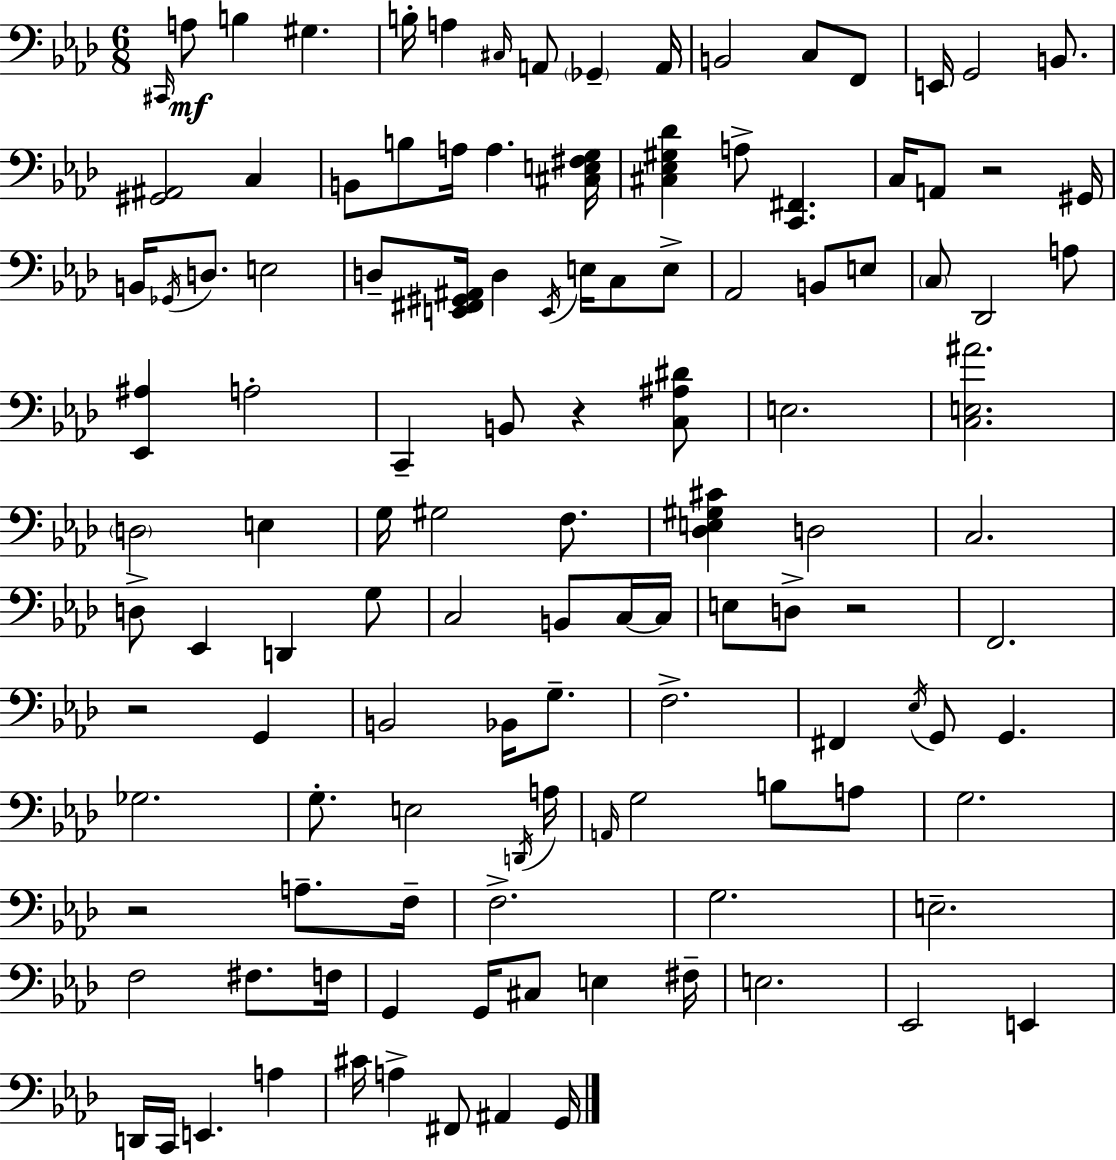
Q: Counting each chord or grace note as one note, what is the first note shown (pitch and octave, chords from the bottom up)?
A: C#2